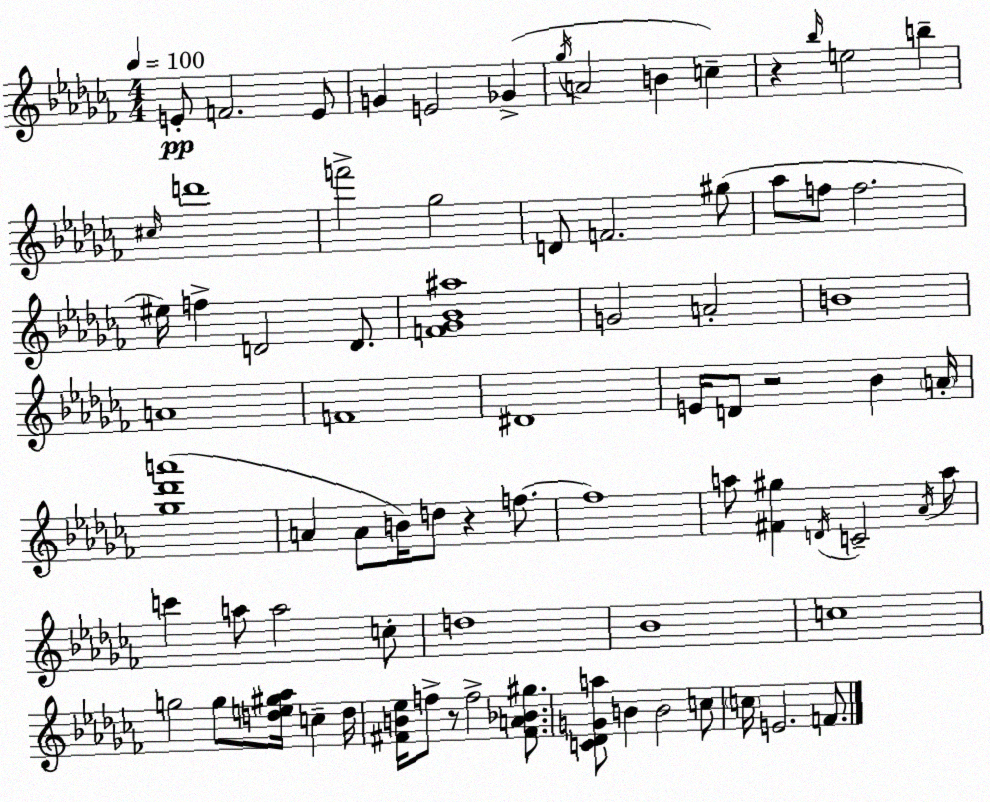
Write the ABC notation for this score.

X:1
T:
M:4/4
L:1/8
Q:1/4=100
K:Abm
!pp!.=E =F6 =E | =G2 =E4 (!accent!_G2 | {/g/2} =A4 =B2 !tenuto!=c2) | z2 {b/2} =e4 !tenuto!=b2 |
{^c/2} =d'8 | !accent!=f'4 g4 | =D =F6 (^g | a =f =f6 |
^e/2) !accent!=f2 =D4 =D3/2 | [=FGB^a]8 | =G4 .=A4 | =B8 |
=A8 | =F8 | ^D8 | =E/2 =D z4 B2 .=A/2 |
([gd'=a']8 | =A2 =A =B/2) =d z2 =f3/2- | =f8 | =a [^F^g]2 {/=D/2} !tenuto!=C4 {/_A/2} =a |
=c'2 =a =a4 .=c | =d8 | B8 | =c8 |
=g4 =g [=d=e^ga]/2 !tenuto!=c2 =d/2 | [^F=Be]/2 !accent!=f z !accent!=f4 [^F=A_B^g]3/2 | [=CD=G=a] =B2 =B4 =c | =c/2 =E6 =F3/2 |]